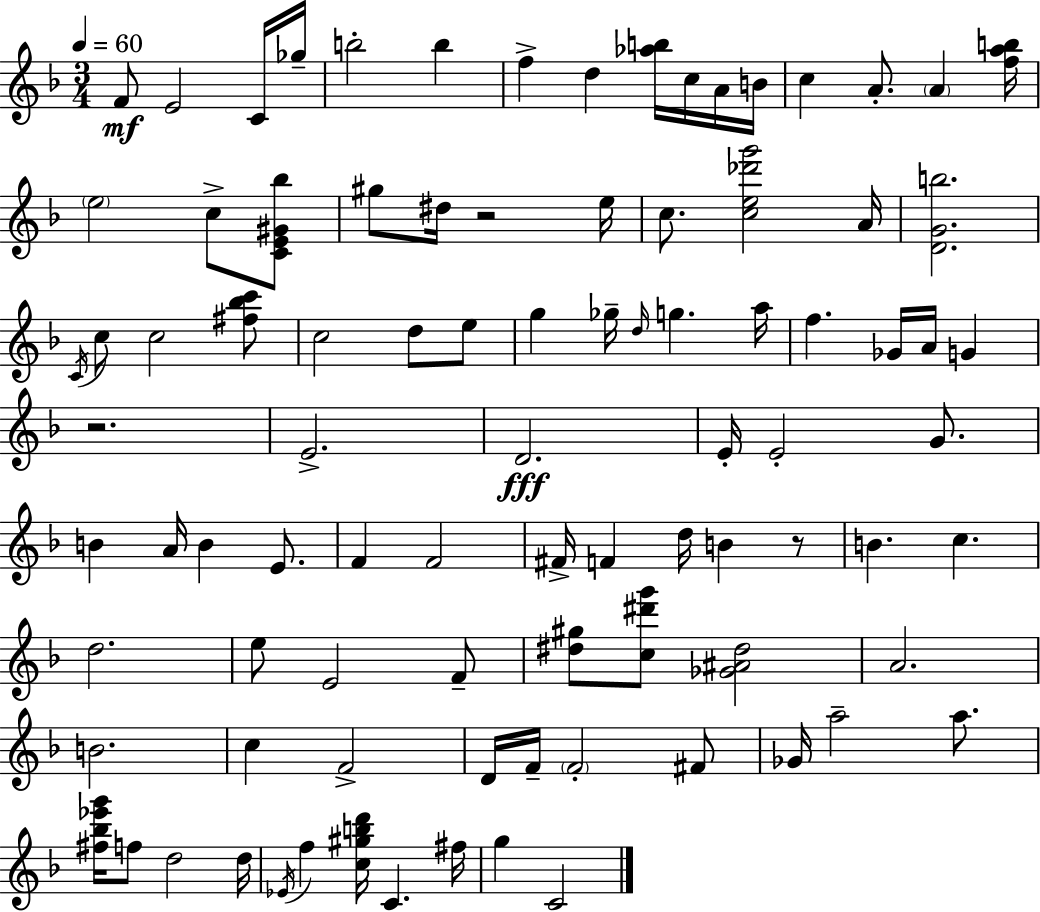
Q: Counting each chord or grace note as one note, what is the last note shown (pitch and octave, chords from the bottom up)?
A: C4